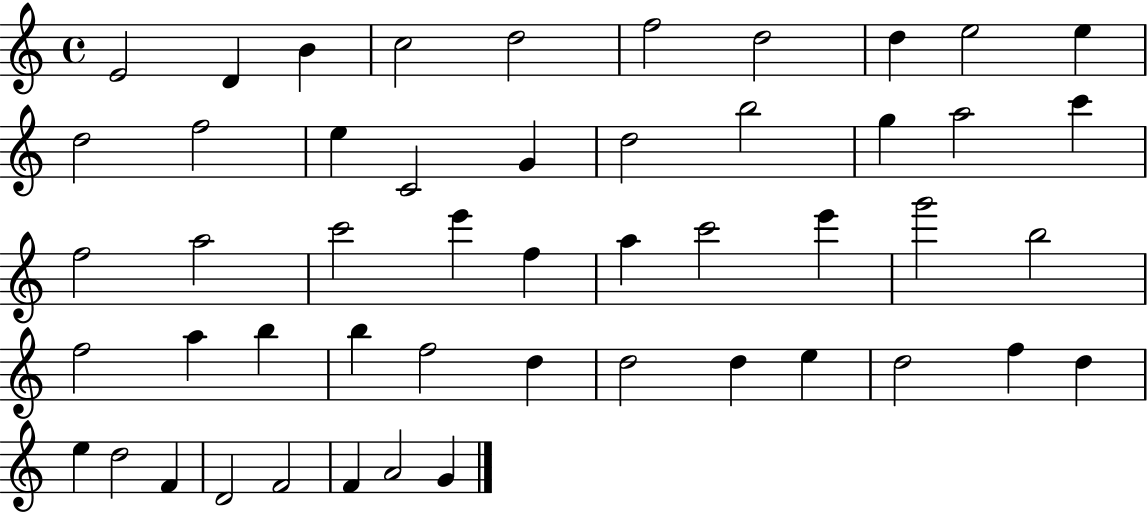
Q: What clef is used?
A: treble